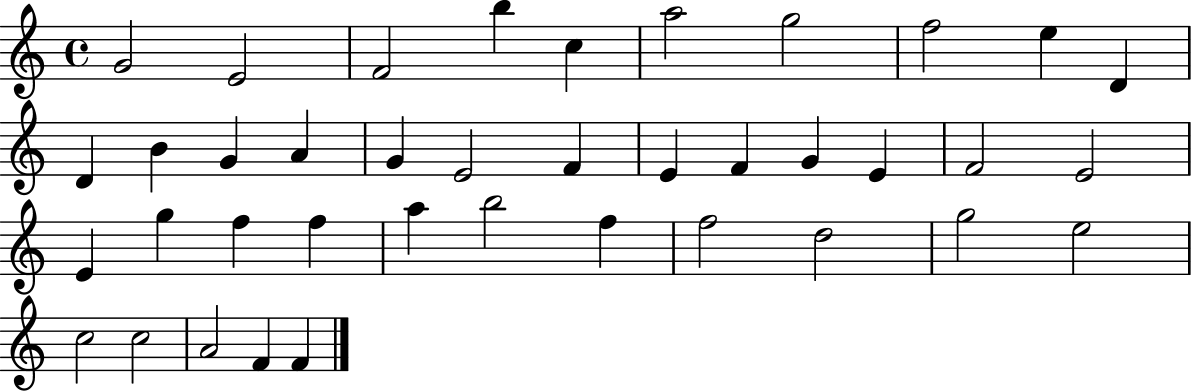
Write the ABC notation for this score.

X:1
T:
M:C
L:1/8
K:C
G4 E4 | F4 b2 c2 | a4 g4 | f4 e2 D2 |
D2 B2 G2 A2 | G2 E4 F2 | E2 F2 G2 E2 | F4 E4 |
E2 g2 f2 f2 | a2 b4 f2 | f4 d4 | g4 e4 |
c4 c4 | A4 F2 F2 |]